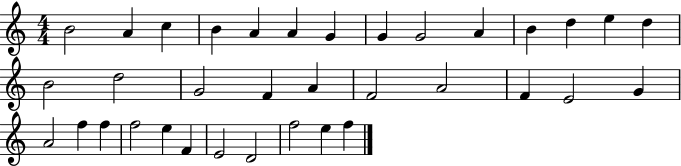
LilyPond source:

{
  \clef treble
  \numericTimeSignature
  \time 4/4
  \key c \major
  b'2 a'4 c''4 | b'4 a'4 a'4 g'4 | g'4 g'2 a'4 | b'4 d''4 e''4 d''4 | \break b'2 d''2 | g'2 f'4 a'4 | f'2 a'2 | f'4 e'2 g'4 | \break a'2 f''4 f''4 | f''2 e''4 f'4 | e'2 d'2 | f''2 e''4 f''4 | \break \bar "|."
}